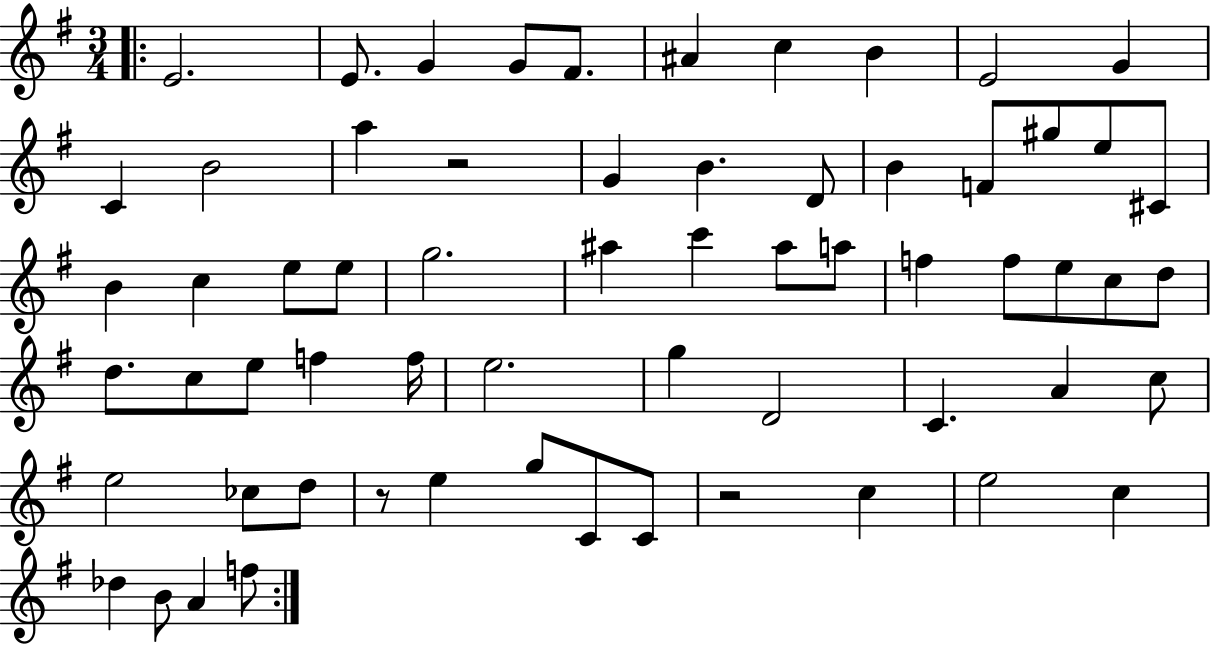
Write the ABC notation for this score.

X:1
T:
M:3/4
L:1/8
K:G
|: E6 | E3/2 G2 G F3/2 | ^A2 c2 B2 | E4 G2 |
C2 B4 | a2 z4 | G2 B3 D | B2 =F ^g e ^C |
B2 c2 e e | g6 | ^a2 c'2 ^a =a | =f2 =f e c d |
d3/2 c e =f2 =f/2 | e6 | g2 D4 | C3 A2 c |
e4 _c d | z e2 g C C | z4 c2 | e4 c2 |
_d2 B A2 =f :|